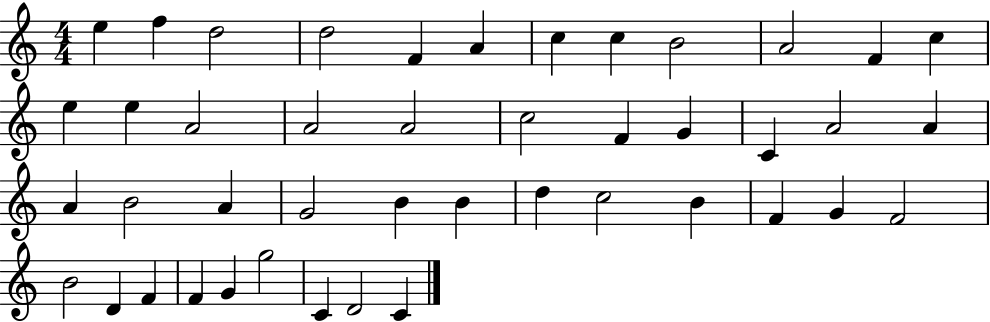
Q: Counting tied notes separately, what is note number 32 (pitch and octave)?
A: B4